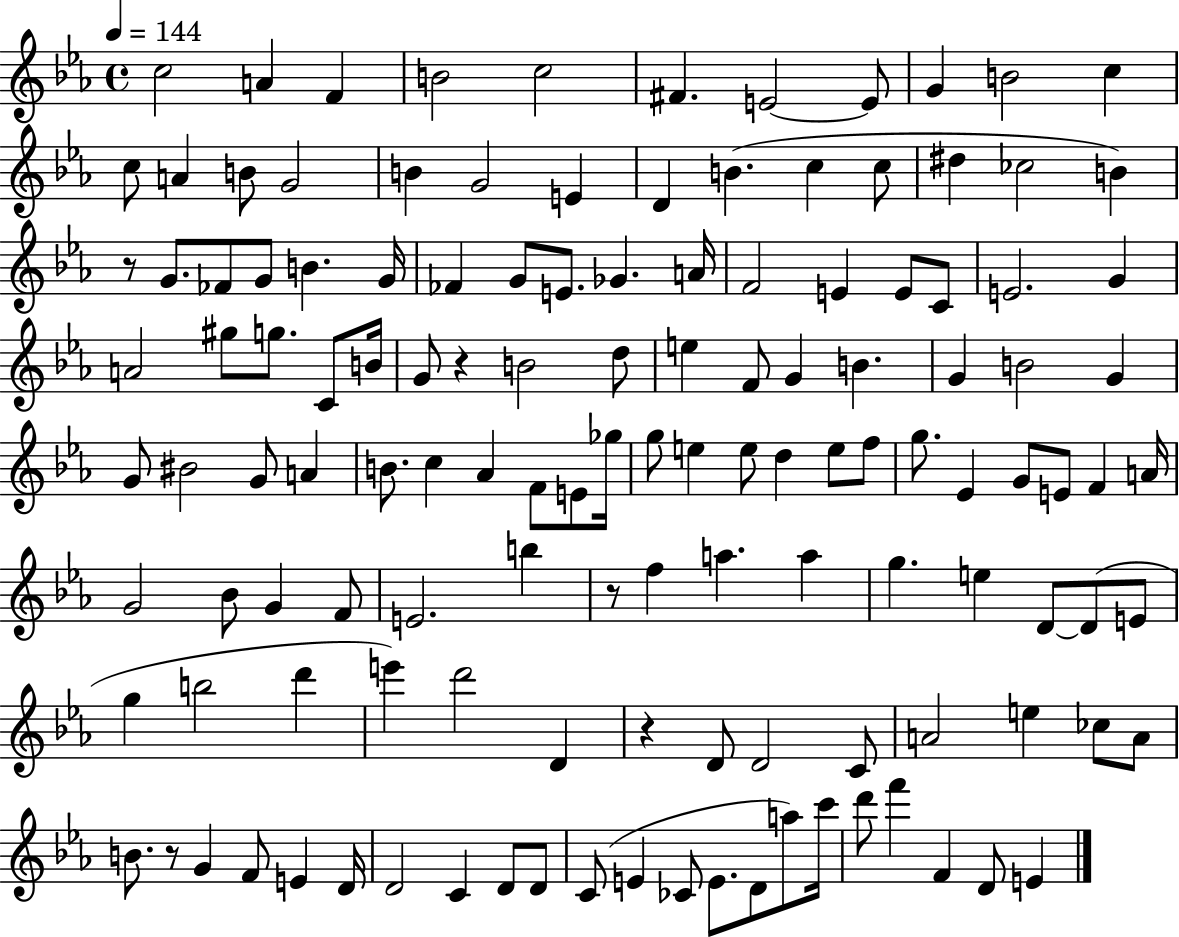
{
  \clef treble
  \time 4/4
  \defaultTimeSignature
  \key ees \major
  \tempo 4 = 144
  c''2 a'4 f'4 | b'2 c''2 | fis'4. e'2~ e'8 | g'4 b'2 c''4 | \break c''8 a'4 b'8 g'2 | b'4 g'2 e'4 | d'4 b'4.( c''4 c''8 | dis''4 ces''2 b'4) | \break r8 g'8. fes'8 g'8 b'4. g'16 | fes'4 g'8 e'8. ges'4. a'16 | f'2 e'4 e'8 c'8 | e'2. g'4 | \break a'2 gis''8 g''8. c'8 b'16 | g'8 r4 b'2 d''8 | e''4 f'8 g'4 b'4. | g'4 b'2 g'4 | \break g'8 bis'2 g'8 a'4 | b'8. c''4 aes'4 f'8 e'8 ges''16 | g''8 e''4 e''8 d''4 e''8 f''8 | g''8. ees'4 g'8 e'8 f'4 a'16 | \break g'2 bes'8 g'4 f'8 | e'2. b''4 | r8 f''4 a''4. a''4 | g''4. e''4 d'8~ d'8( e'8 | \break g''4 b''2 d'''4 | e'''4) d'''2 d'4 | r4 d'8 d'2 c'8 | a'2 e''4 ces''8 a'8 | \break b'8. r8 g'4 f'8 e'4 d'16 | d'2 c'4 d'8 d'8 | c'8( e'4 ces'8 e'8. d'8 a''8) c'''16 | d'''8 f'''4 f'4 d'8 e'4 | \break \bar "|."
}